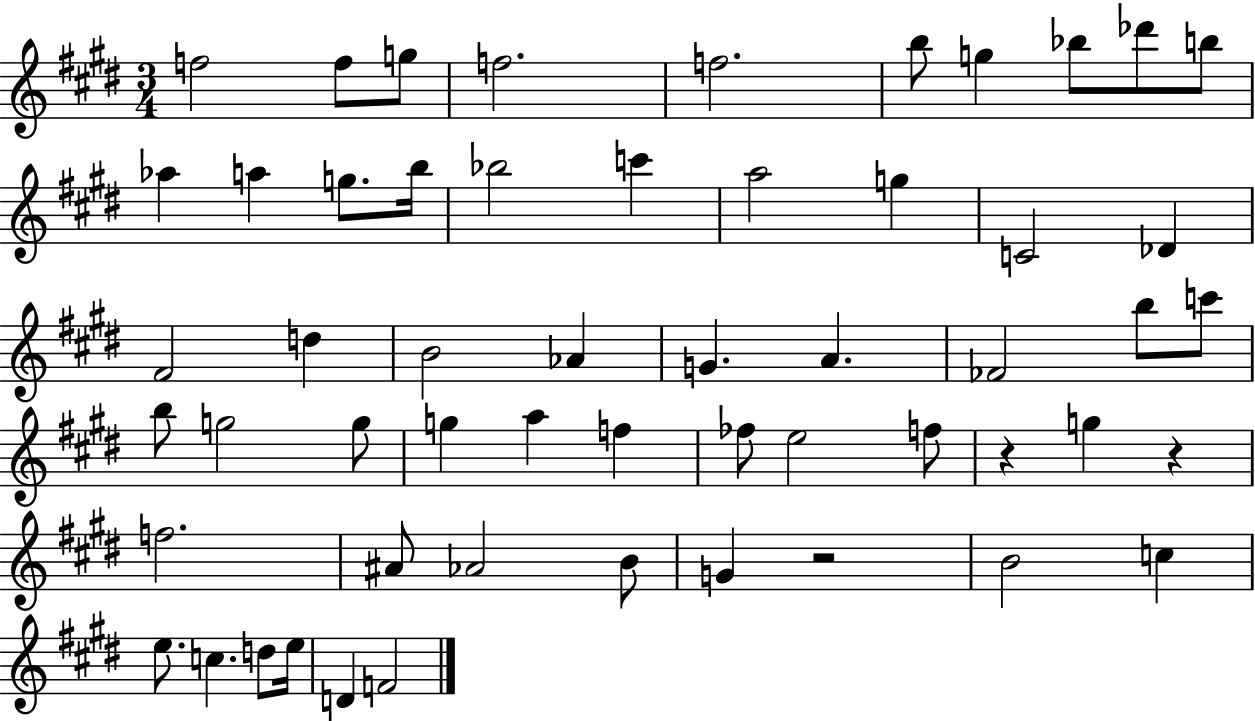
X:1
T:
M:3/4
L:1/8
K:E
=f4 =f =g | =f6 | =f6 | b =g2 _b _d' =b |
_a2 =a2 =g3/2 b/2 | _b4 =c'2 | a4 =g2 | =C4 _D2 |
F4 =d2 | B4 _A2 | =G3 A3 | _F4 b =c' |
b =g4 =g | =g2 a2 =f2 | _f e4 =f | z2 =g2 z2 |
=f6 | ^A _A4 B | =G2 z4 | B4 =c2 |
e3/2 =c3 =d e/2 | =D2 =F4 |]